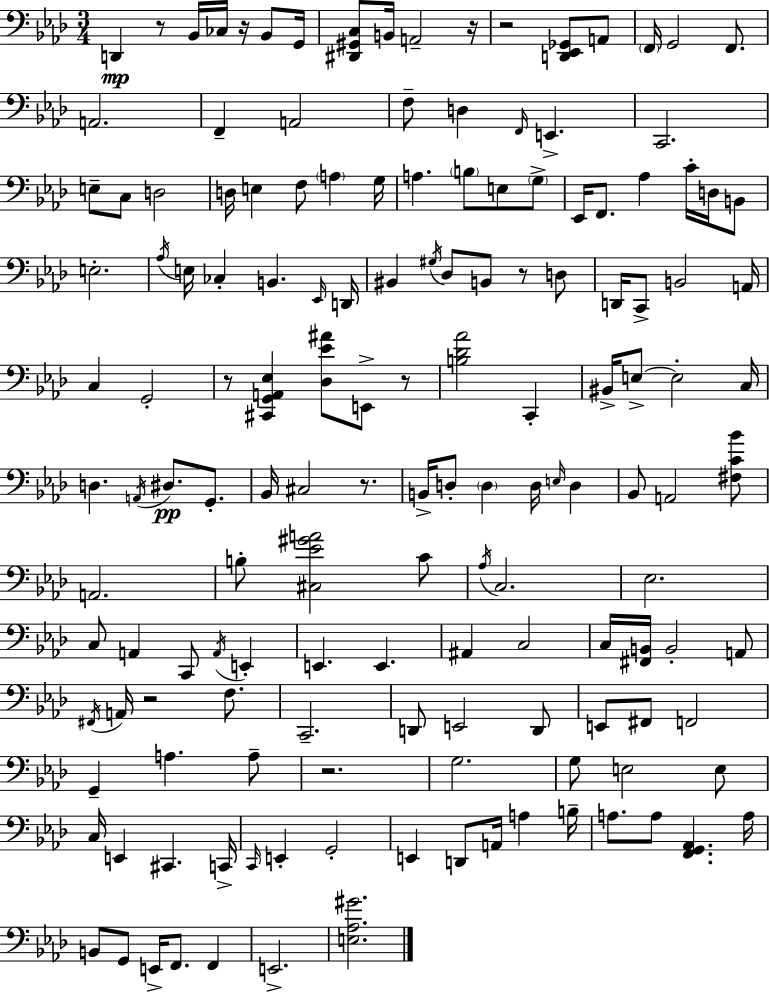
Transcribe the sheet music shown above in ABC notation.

X:1
T:
M:3/4
L:1/8
K:Ab clef=bass
!mp!=D,,2 z B,,/2 _C,/2 z/2 B,, G,,/2 | [^D,,^G,,C,] =B,,/2 !tenuto!=A,,4 z/2 | z4 [=D,,E,,_G,,] =A,, | F,,/2 G,,4 F,,3/2 |
=A,,6 | !tenuto!F,,2 =A,,4 | !tenuto!F, =D,2 {F,,/2} !accent!=E,,3 | C,,6 |
!tenuto!=E, C, =D,4 | =D,/2 =E,2 F, =A,2 G,/2 | =A,3 =B, =E, !accent!G, | E,,/2 F,,3/2 A,2 .C/2 =D,/2 =B,, |
.=E,6 | {/A,/2} =E,/2 ._C,2 =B,,3 {_E,,/2} =D,,/2 | ^B,,2 {/^G,/2} D, =B,, z =D, | =D,,/2 !accent!C,, =B,,4 =A,,/2 |
C,2 .G,,4 | z [^C,,G,,=A,,E,]2 [D,E^A] !accent!=E,, z | [=B,DA]4 .C,,2 | !accent!^B,,/2 !accent!=E,- .=E,4 C,/2 |
=D,3 {/=A,,/2} !pp!^D,3/2 .G,,3/2 | B,,/2 ^C,4 z3/2 | !accent!=B,,/2 .=D, =D,2 =D,/2 {=E,/2} =D,2 | B,, =A,,4 [^F,CB] |
=A,,6 | .=B, [^C,E^G=A]4 =C | {/A,/2} C,6 | E,6 |
C, =A,,2 C,, {/=A,,/2} .=E,,2 | =E,,3 =E,,3 | ^A,,2 C,4 | C,/2 [^F,,=B,,]/2 .=B,,4 =A,, |
{/^F,,/2} =A,,/2 z4 =F,3/2 | !tenuto!C,,6 | =D,, =E,,4 =D,, | =E,, ^F,, =F,,4 |
!tenuto!G,,2 =A,3 !tenuto!=A, | z6 | G,6 | G, =E,4 =E, |
C,/2 =E,,2 ^C,,3 !accent!=C,,/2 | {C,,/2} .=E,,2 .G,,4 | =E,,2 =D,, =A,,/2 =A,2 !tenuto!=B,/2 | =A,3/2 =A, [F,,G,,_A,,]3 =A,/2 |
=B,, G,, !accent!=E,,/2 F,,3/2 F,,2 | !accent!=E,,6 | [=E,A,^G]6 |]